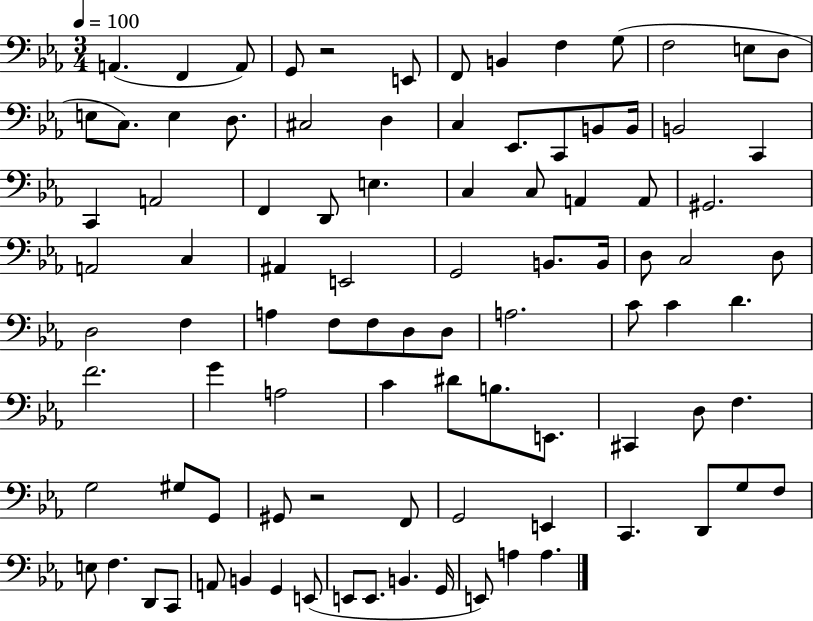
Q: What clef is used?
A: bass